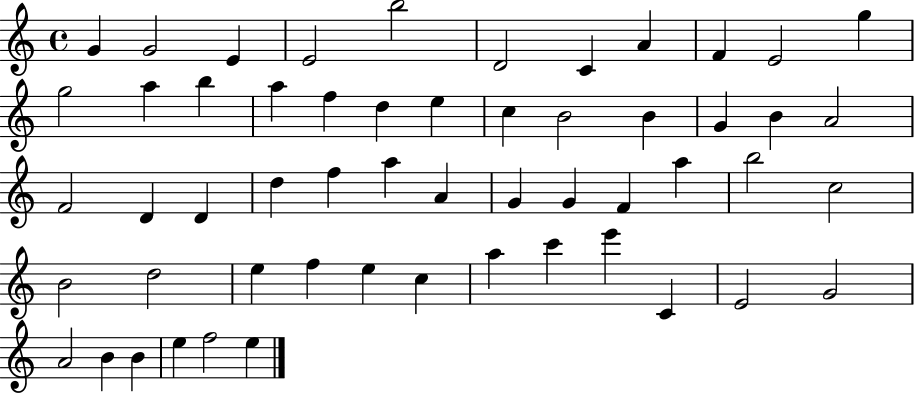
G4/q G4/h E4/q E4/h B5/h D4/h C4/q A4/q F4/q E4/h G5/q G5/h A5/q B5/q A5/q F5/q D5/q E5/q C5/q B4/h B4/q G4/q B4/q A4/h F4/h D4/q D4/q D5/q F5/q A5/q A4/q G4/q G4/q F4/q A5/q B5/h C5/h B4/h D5/h E5/q F5/q E5/q C5/q A5/q C6/q E6/q C4/q E4/h G4/h A4/h B4/q B4/q E5/q F5/h E5/q